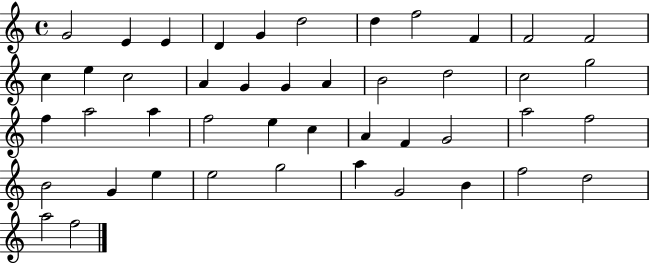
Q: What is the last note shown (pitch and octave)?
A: F5